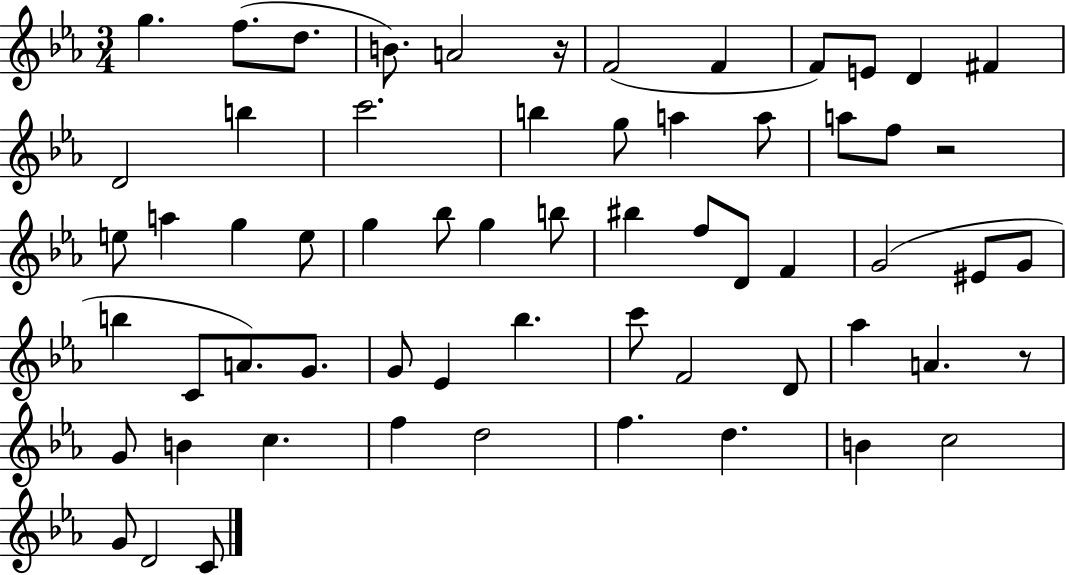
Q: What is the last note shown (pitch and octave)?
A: C4